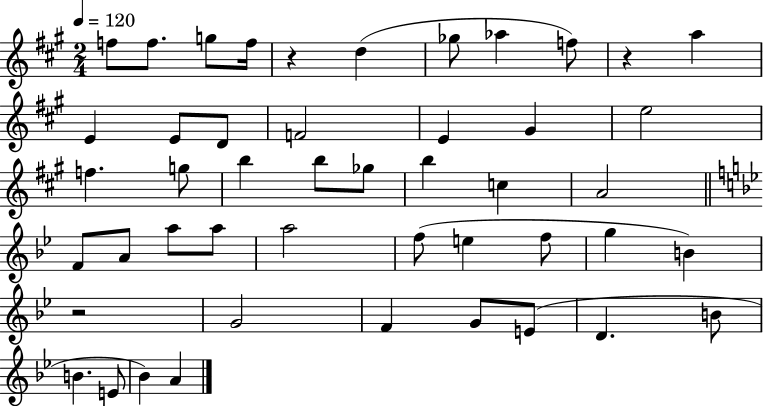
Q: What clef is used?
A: treble